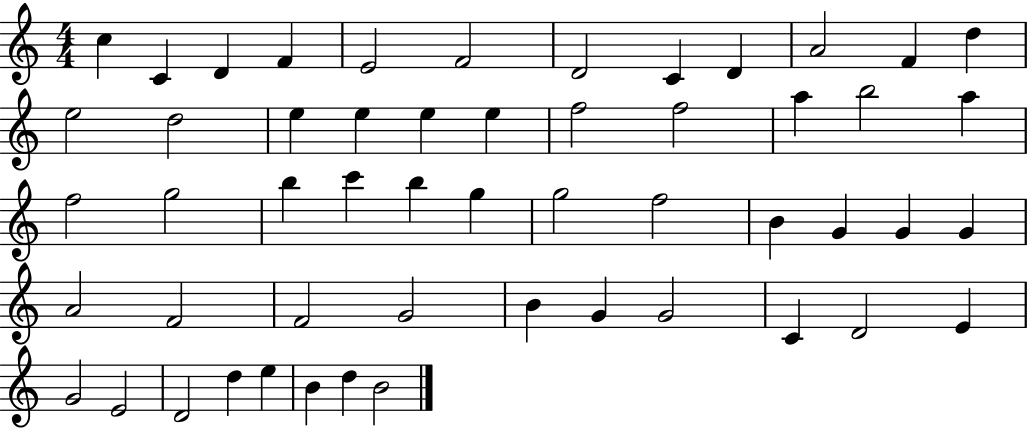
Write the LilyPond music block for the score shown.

{
  \clef treble
  \numericTimeSignature
  \time 4/4
  \key c \major
  c''4 c'4 d'4 f'4 | e'2 f'2 | d'2 c'4 d'4 | a'2 f'4 d''4 | \break e''2 d''2 | e''4 e''4 e''4 e''4 | f''2 f''2 | a''4 b''2 a''4 | \break f''2 g''2 | b''4 c'''4 b''4 g''4 | g''2 f''2 | b'4 g'4 g'4 g'4 | \break a'2 f'2 | f'2 g'2 | b'4 g'4 g'2 | c'4 d'2 e'4 | \break g'2 e'2 | d'2 d''4 e''4 | b'4 d''4 b'2 | \bar "|."
}